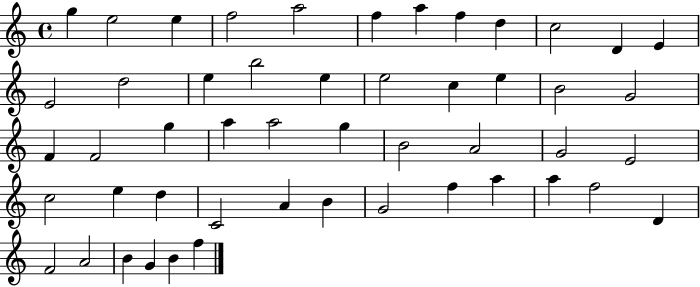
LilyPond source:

{
  \clef treble
  \time 4/4
  \defaultTimeSignature
  \key c \major
  g''4 e''2 e''4 | f''2 a''2 | f''4 a''4 f''4 d''4 | c''2 d'4 e'4 | \break e'2 d''2 | e''4 b''2 e''4 | e''2 c''4 e''4 | b'2 g'2 | \break f'4 f'2 g''4 | a''4 a''2 g''4 | b'2 a'2 | g'2 e'2 | \break c''2 e''4 d''4 | c'2 a'4 b'4 | g'2 f''4 a''4 | a''4 f''2 d'4 | \break f'2 a'2 | b'4 g'4 b'4 f''4 | \bar "|."
}